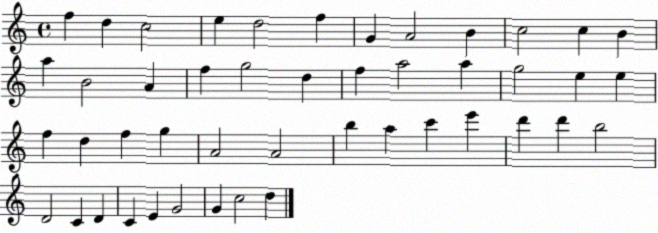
X:1
T:
M:C
L:1/8
K:C
f2 d2 c4 | e2 d4 f2 | G2 A4 B2 | c4 c2 B2 |
a2 B4 A2 | f2 g4 d2 | f2 a4 a2 | g4 e2 e2 |
f2 d2 f2 g2 | A4 A4 | b2 a2 c'2 e'2 | d'2 d'2 b4 |
D4 C2 D2 | C2 E2 G4 | G2 c4 d2 |]